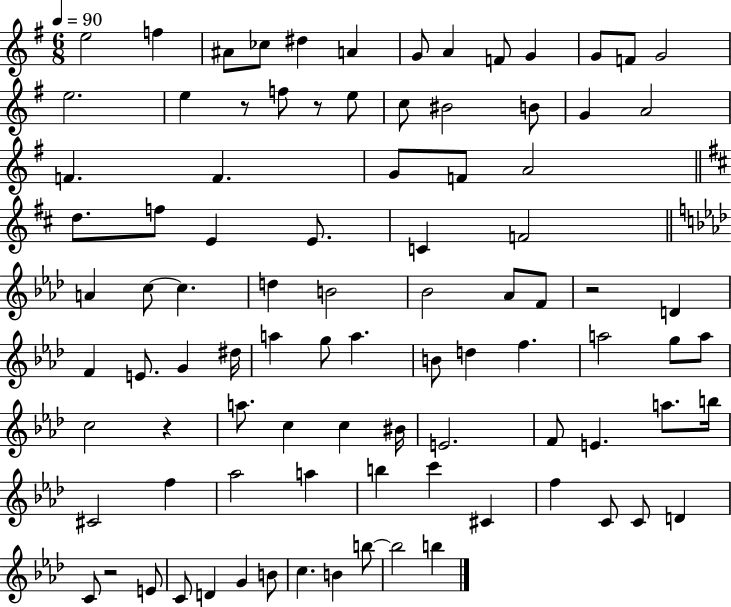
{
  \clef treble
  \numericTimeSignature
  \time 6/8
  \key g \major
  \tempo 4 = 90
  e''2 f''4 | ais'8 ces''8 dis''4 a'4 | g'8 a'4 f'8 g'4 | g'8 f'8 g'2 | \break e''2. | e''4 r8 f''8 r8 e''8 | c''8 bis'2 b'8 | g'4 a'2 | \break f'4. f'4. | g'8 f'8 a'2 | \bar "||" \break \key d \major d''8. f''8 e'4 e'8. | c'4 f'2 | \bar "||" \break \key aes \major a'4 c''8~ c''4. | d''4 b'2 | bes'2 aes'8 f'8 | r2 d'4 | \break f'4 e'8. g'4 dis''16 | a''4 g''8 a''4. | b'8 d''4 f''4. | a''2 g''8 a''8 | \break c''2 r4 | a''8. c''4 c''4 bis'16 | e'2. | f'8 e'4. a''8. b''16 | \break cis'2 f''4 | aes''2 a''4 | b''4 c'''4 cis'4 | f''4 c'8 c'8 d'4 | \break c'8 r2 e'8 | c'8 d'4 g'4 b'8 | c''4. b'4 b''8~ | b''2 b''4 | \break \bar "|."
}